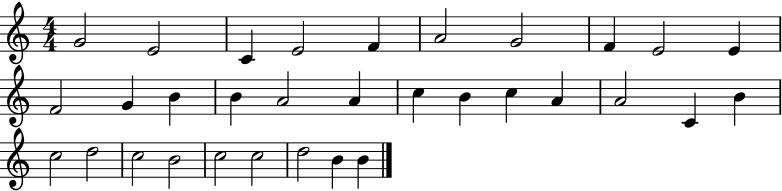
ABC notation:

X:1
T:
M:4/4
L:1/8
K:C
G4 E4 | C2 E4 F2 | A4 G4 | F2 E4 E2 |
F4 G2 B2 | B2 A4 A2 | c2 B2 c2 A2 | A4 C2 B2 |
c4 d4 | c4 B4 | c4 c4 | d4 B2 B2 |]